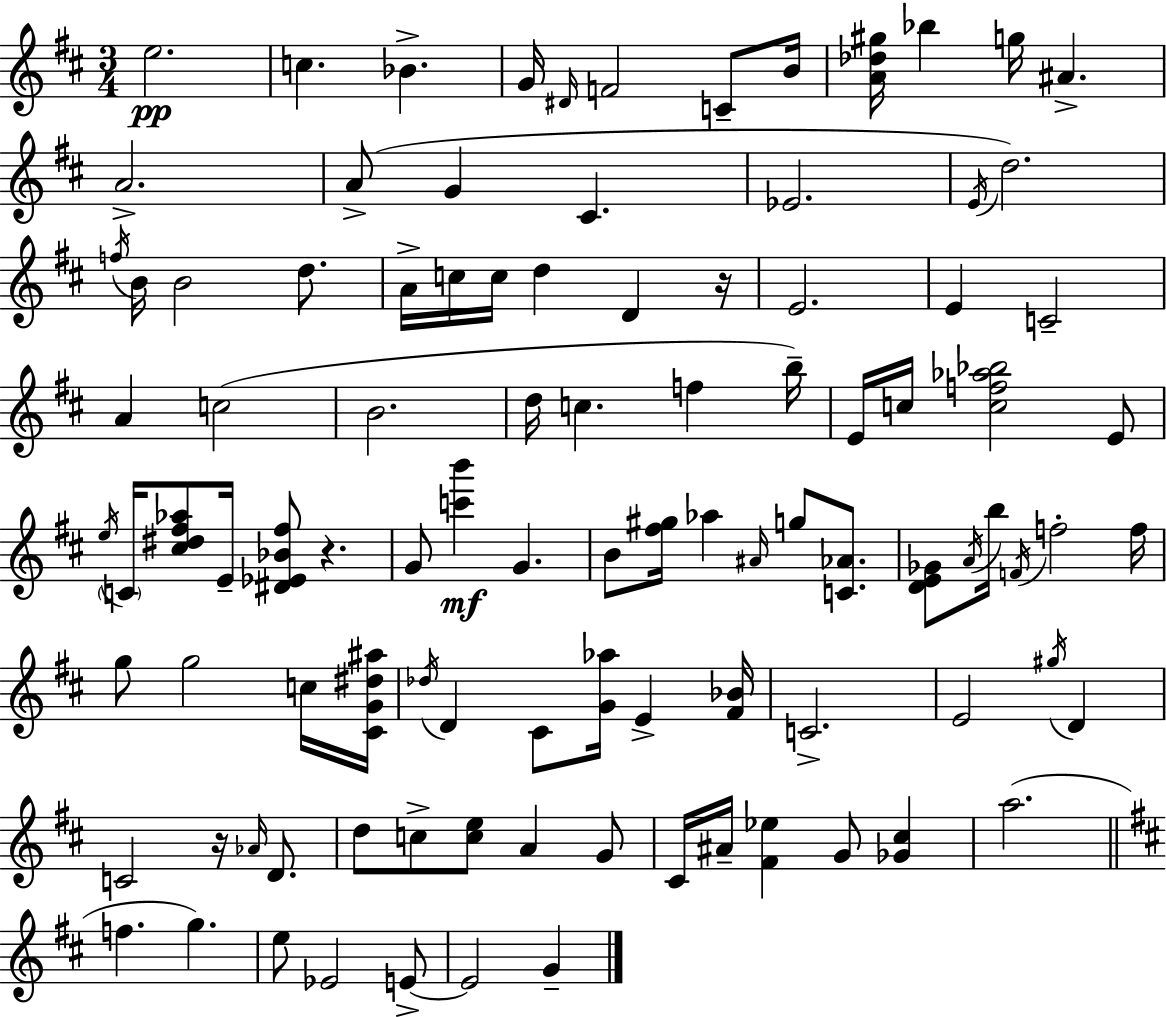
E5/h. C5/q. Bb4/q. G4/s {D#4/s} F4/h C4/e B4/s [A4,Db5,G#5]/s Bb5/q G5/s A#4/q. A4/h. A4/e G4/q C#4/q. Eb4/h. {E4/s} D5/h. {F5/s} B4/s B4/h D5/e. A4/s C5/s C5/s D5/q D4/q R/s E4/h. E4/q C4/h A4/q C5/h B4/h. D5/s C5/q. F5/q B5/s E4/s C5/s [C5,F5,Ab5,Bb5]/h E4/e {E5/s} C4/s [C#5,D#5,F#5,Ab5]/e E4/s [D#4,Eb4,Bb4,F#5]/e R/q. G4/e [C6,B6]/q G4/q. B4/e [F#5,G#5]/s Ab5/q {A#4/s} G5/e [C4,Ab4]/e. [D4,E4,Gb4]/e {A4/s} B5/s {F4/s} F5/h F5/s G5/e G5/h C5/s [C#4,G4,D#5,A#5]/s {Db5/s} D4/q C#4/e [G4,Ab5]/s E4/q [F#4,Bb4]/s C4/h. E4/h {G#5/s} D4/q C4/h R/s {Ab4/s} D4/e. D5/e C5/e [C5,E5]/e A4/q G4/e C#4/s A#4/s [F#4,Eb5]/q G4/e [Gb4,C#5]/q A5/h. F5/q. G5/q. E5/e Eb4/h E4/e E4/h G4/q